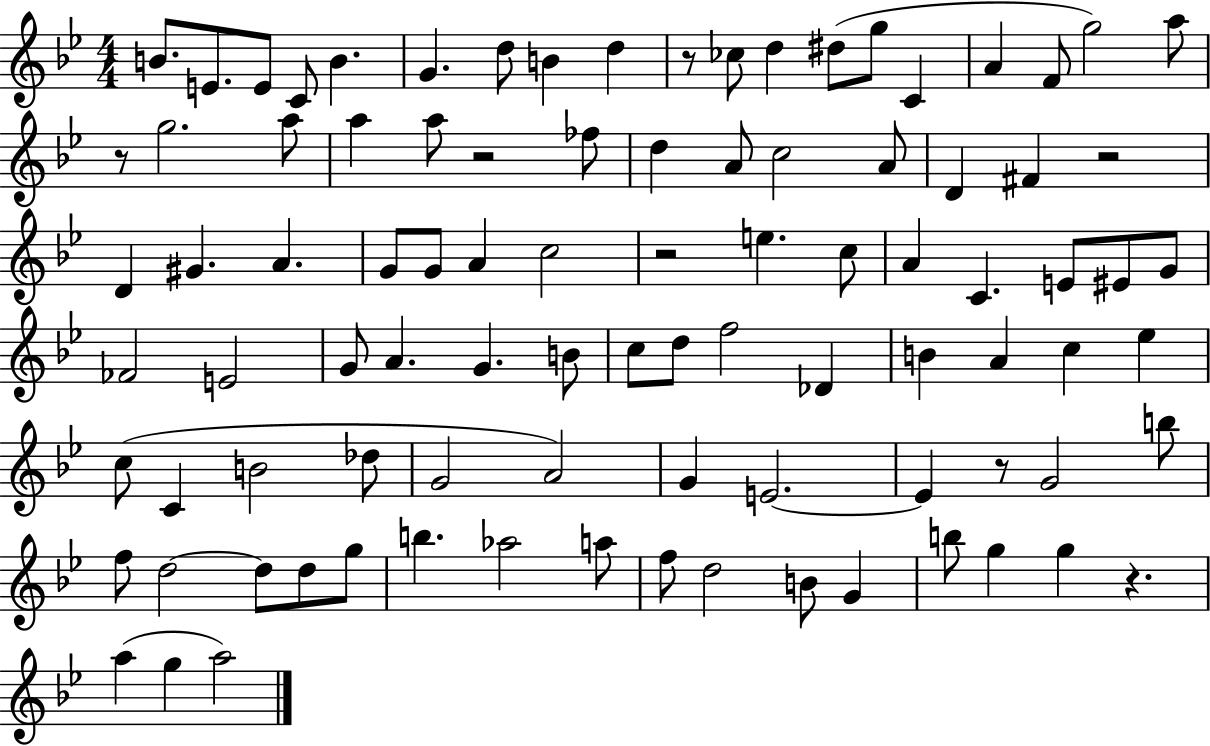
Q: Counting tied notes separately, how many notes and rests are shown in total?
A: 93